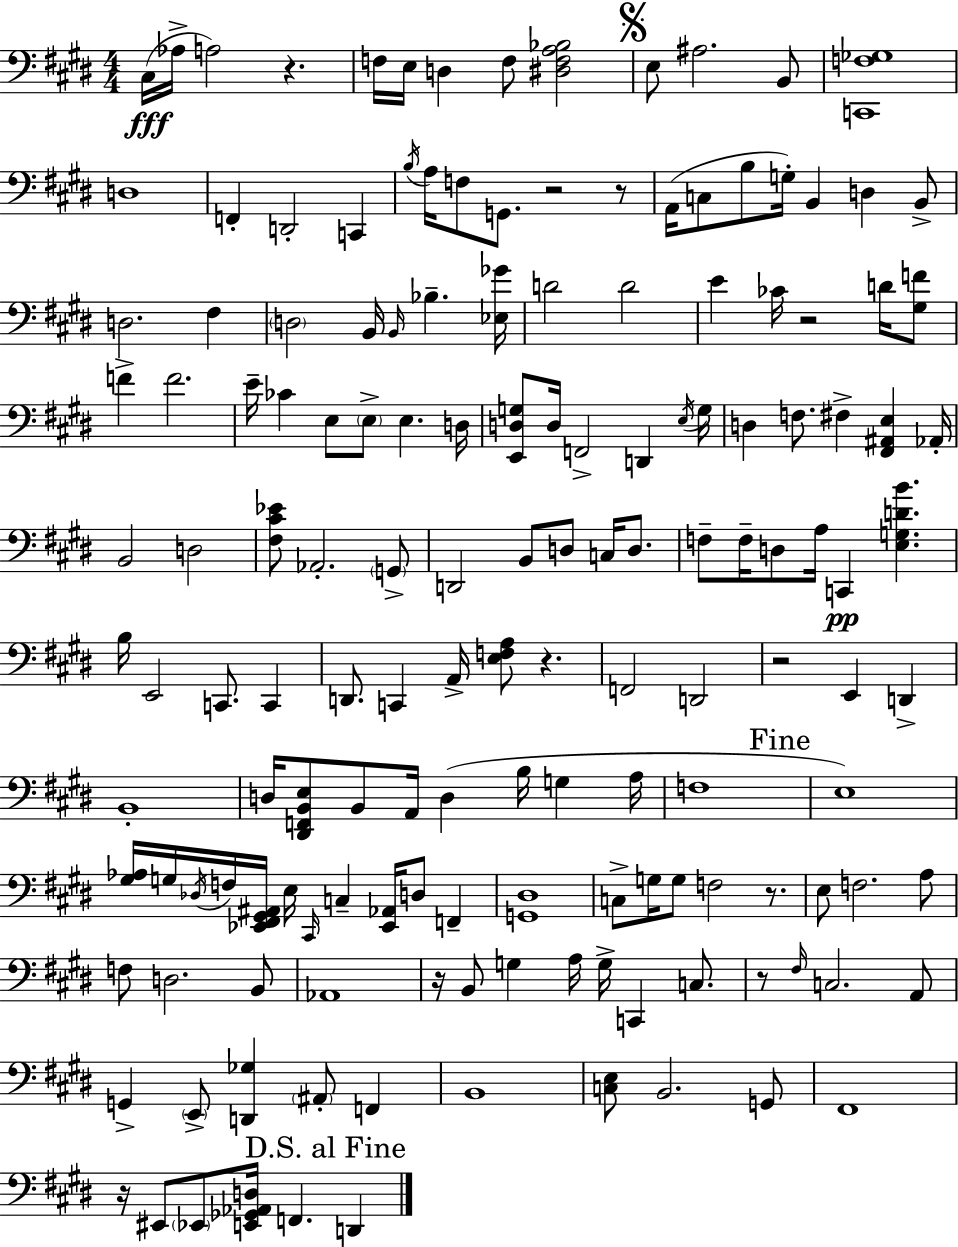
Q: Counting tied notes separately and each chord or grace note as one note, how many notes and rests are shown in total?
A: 155